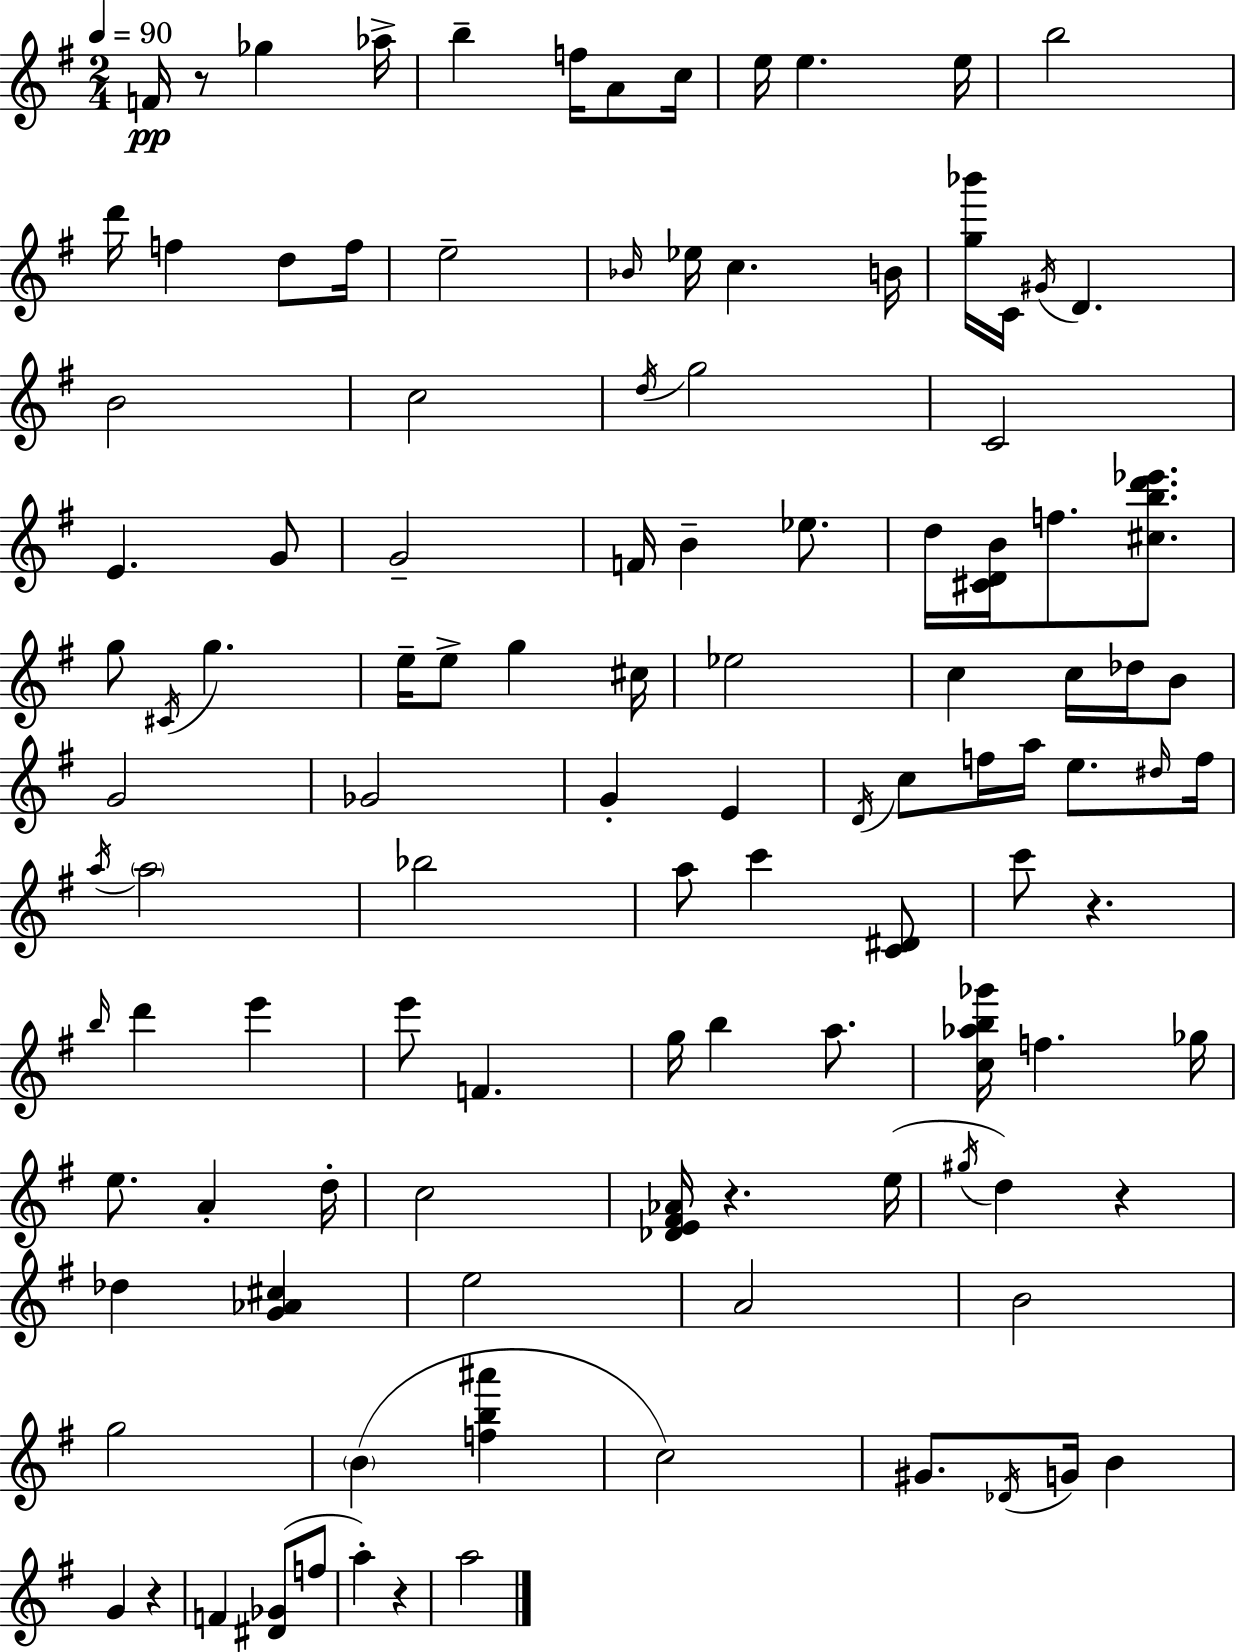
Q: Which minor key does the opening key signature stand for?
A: E minor